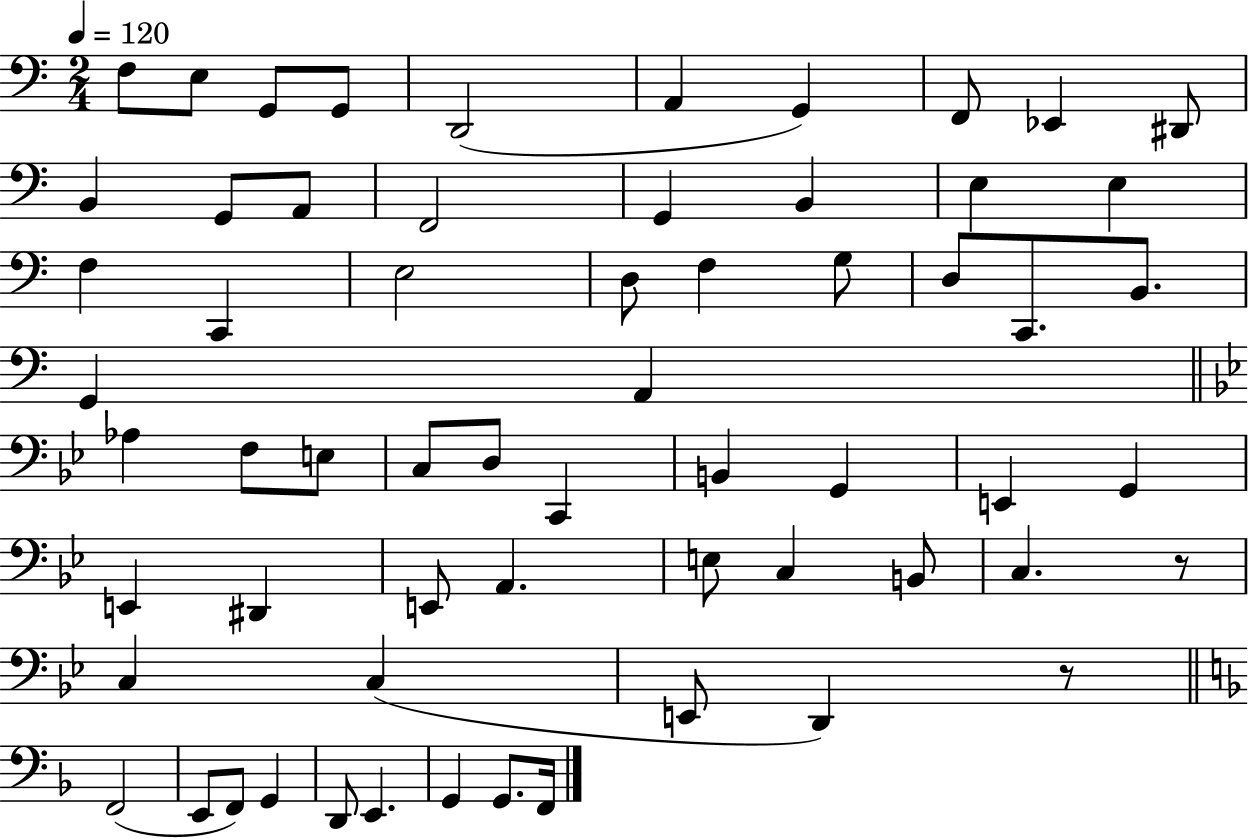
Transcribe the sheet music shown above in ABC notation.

X:1
T:
M:2/4
L:1/8
Q:1/4=120
K:C clef=bass
F, E, G,, G,, | (D,,4 | A,,2 G,,2) | F,, _E,,2 ^D,, |
B,,2 G,, A,, | F,,4 | G,,2 B,,2 | E,2 E,2 |
F,2 C,,2 | E,4 | D, F,2 G, | D, C,,3/2 B,,3/2 |
G,,2 A,,2 ||
K:Bb clef=bass
_A,2 F, =E, | C, D, C,,2 | =B,,2 G,,2 | =E,,2 G,,2 |
=E,,2 ^D,,2 | =E,, A,,3 | =E, C,2 =B,, | C,3 z |
C,2 (C,2 | =E,, D,,2) z ||
K:Dm clef=bass
(F,,4 | E,, F,,) G,,2 | D,, E,,3 | G,,2 G,,3/2 F,,/2 |]